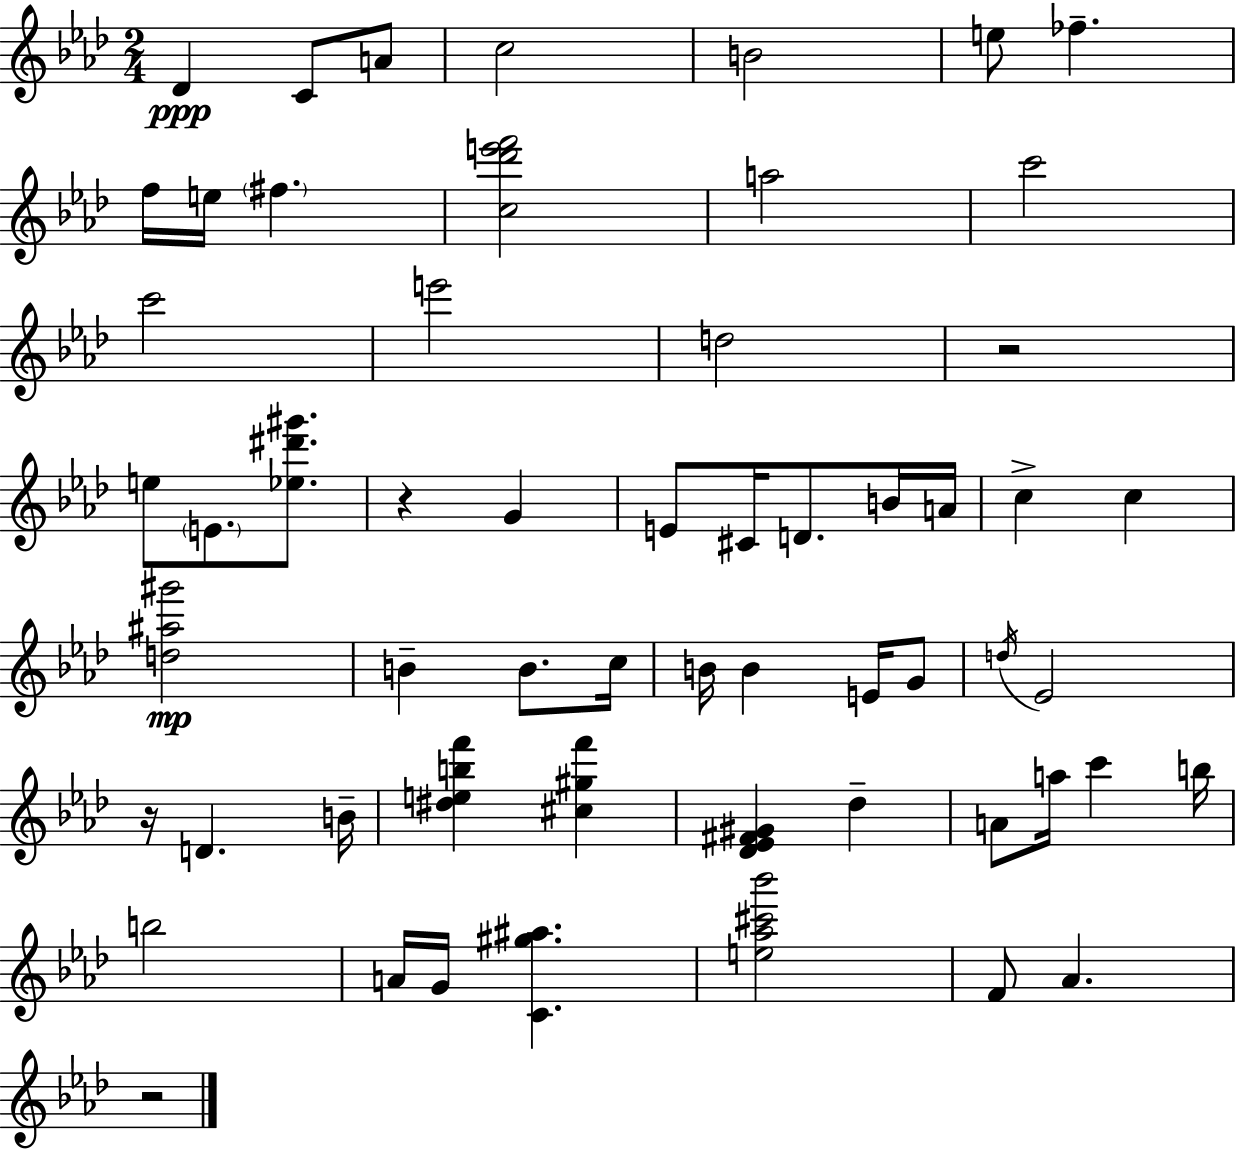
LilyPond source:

{
  \clef treble
  \numericTimeSignature
  \time 2/4
  \key aes \major
  des'4\ppp c'8 a'8 | c''2 | b'2 | e''8 fes''4.-- | \break f''16 e''16 \parenthesize fis''4. | <c'' des''' e''' f'''>2 | a''2 | c'''2 | \break c'''2 | e'''2 | d''2 | r2 | \break e''8 \parenthesize e'8. <ees'' dis''' gis'''>8. | r4 g'4 | e'8 cis'16 d'8. b'16 a'16 | c''4-> c''4 | \break <d'' ais'' gis'''>2\mp | b'4-- b'8. c''16 | b'16 b'4 e'16 g'8 | \acciaccatura { d''16 } ees'2 | \break r16 d'4. b'16-- | <dis'' e'' b'' f'''>4 <cis'' gis'' f'''>4 | <des' ees' fis' gis'>4 des''4-- | a'8 a''16 c'''4 b''16 | \break b''2 | a'16 g'16 <c' gis'' ais''>4. | <e'' aes'' cis''' bes'''>2 | f'8 aes'4. | \break r2 | \bar "|."
}